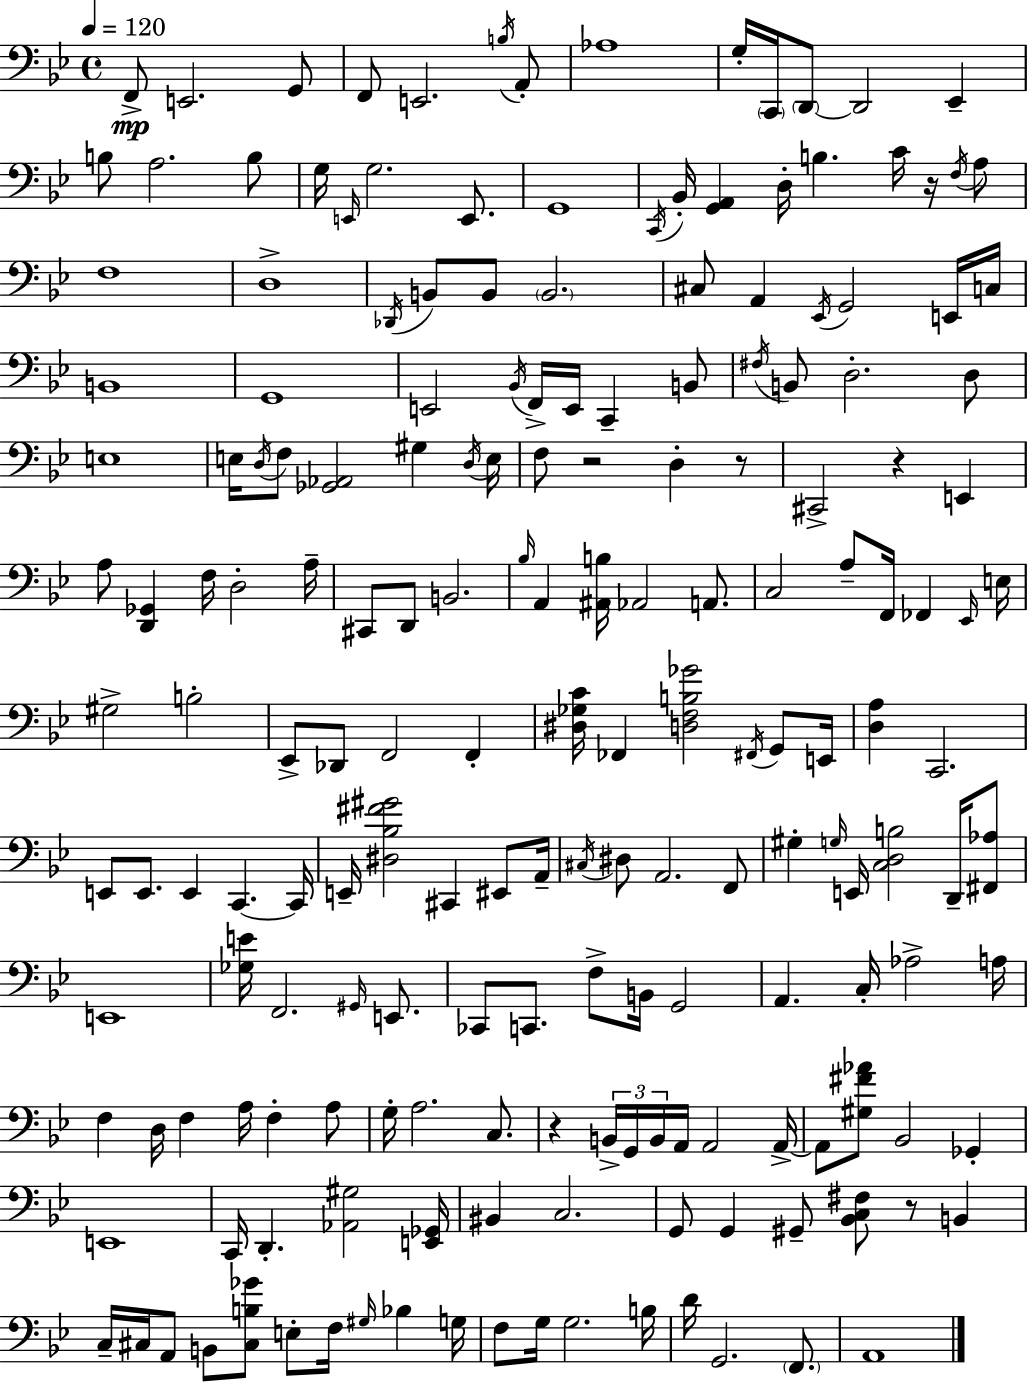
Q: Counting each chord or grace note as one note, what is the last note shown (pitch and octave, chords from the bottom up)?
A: A2